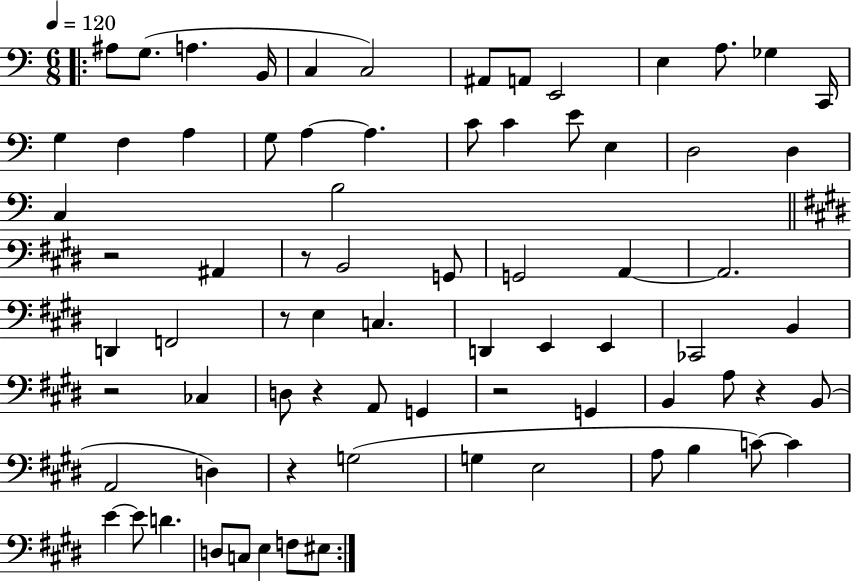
X:1
T:
M:6/8
L:1/8
Q:1/4=120
K:C clef=bass
|: ^A, (G,3/2 =A,3 B,,/2 | C,2 C,4) | ^A,, =A,, E,,4 | E,2 A,3/2 _G,2 C,,/2 |
G,2 F,2 A,2 | G, A,2- A,3 | C C2 E E,2 | D,4 D,2 |
C,2 B,4 ||
K:E clef=bass
z4 ^A,,2 | z B,,4 =G,, | =G,,4 A,,2- | A,,6 |
=D,,2 =F,,4 | z E,2 =C,3 | =D,,2 E,,2 E,,2 | _C,,4 B,,2 |
z4 _C,2 | =D, z2 A,, =G,,2 | z4 =G,,2 | B,,2 A, z2 (B,, |
A,,4 =D,2) | z2 (=G,4 | =G,2 E,4 | A, B,2 =C-) =C2 |
E2- E =D3 | =D, =C, E,2 =F, ^E, :|